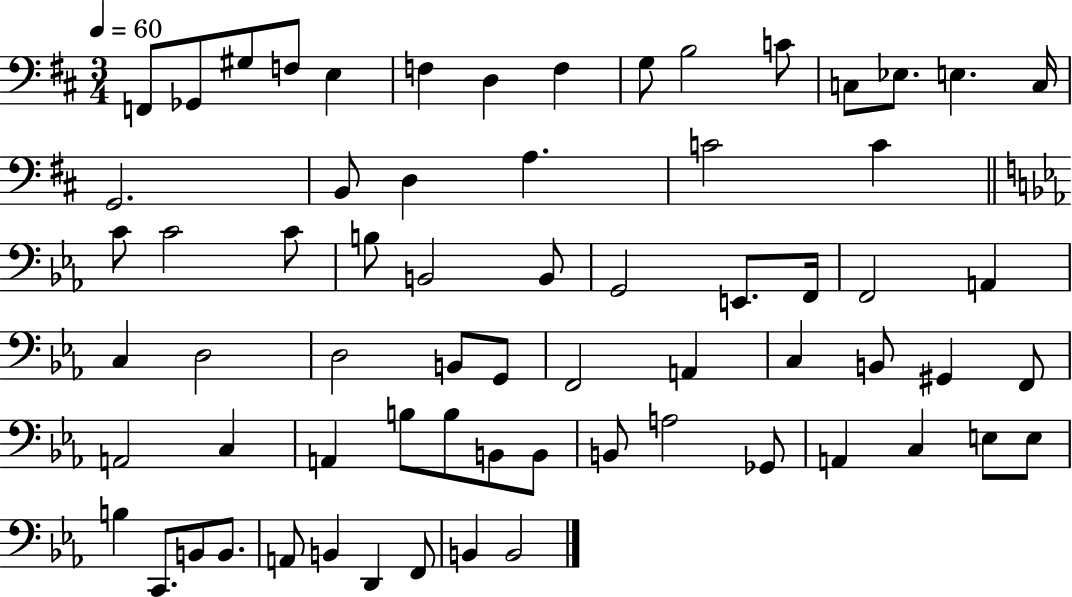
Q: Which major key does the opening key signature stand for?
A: D major